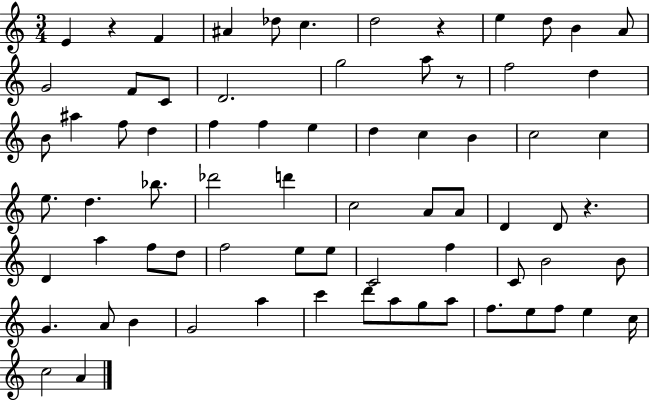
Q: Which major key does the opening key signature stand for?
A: C major